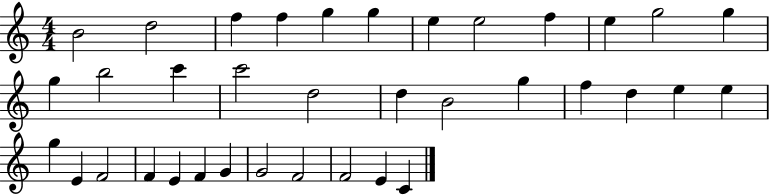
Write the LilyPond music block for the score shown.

{
  \clef treble
  \numericTimeSignature
  \time 4/4
  \key c \major
  b'2 d''2 | f''4 f''4 g''4 g''4 | e''4 e''2 f''4 | e''4 g''2 g''4 | \break g''4 b''2 c'''4 | c'''2 d''2 | d''4 b'2 g''4 | f''4 d''4 e''4 e''4 | \break g''4 e'4 f'2 | f'4 e'4 f'4 g'4 | g'2 f'2 | f'2 e'4 c'4 | \break \bar "|."
}